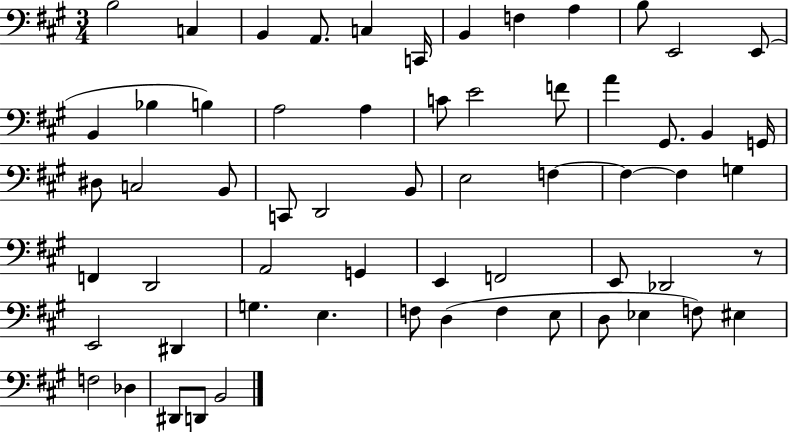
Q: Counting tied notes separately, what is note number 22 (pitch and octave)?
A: G#2